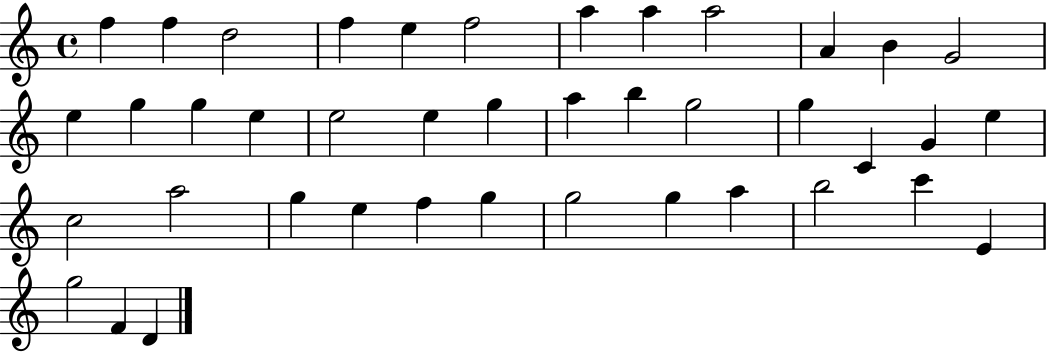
X:1
T:
M:C
L:1/8
K:C
f2 f2 d4 | f2 e2 f4 | a2 a2 a4 | A2 B2 G4 |
e2 g2 g2 e2 | e4 e2 g2 | a2 b2 g4 | g2 C2 G2 e2 |
c4 a4 | g2 e2 f2 g2 | g4 g2 a2 | b4 c'2 E2 |
g4 F2 D2 |]